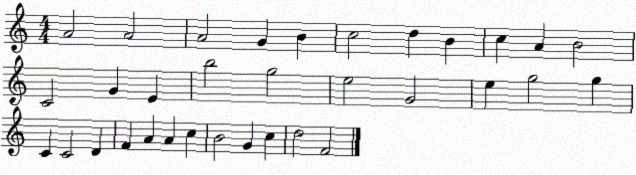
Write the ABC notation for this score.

X:1
T:
M:4/4
L:1/8
K:C
A4 A4 | A4 G2 B2 | c4 d2 B2 | c2 A2 B4 |
C4 G2 E2 | b4 g4 | e4 G4 | e2 g4 g2 |
C2 C4 D2 | F2 A2 A2 c2 | B4 G2 c2 | d4 F4 |]